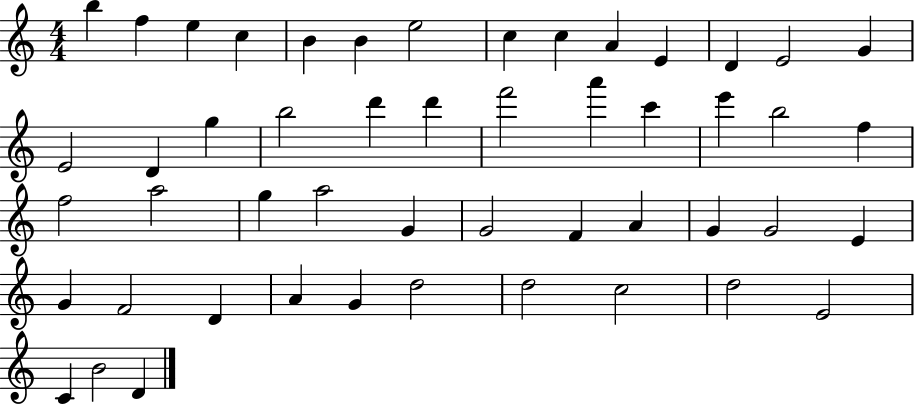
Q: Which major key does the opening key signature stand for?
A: C major